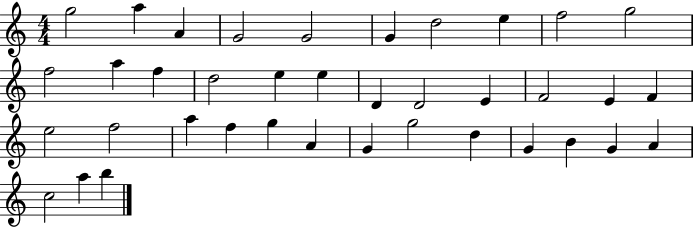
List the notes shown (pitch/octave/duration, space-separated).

G5/h A5/q A4/q G4/h G4/h G4/q D5/h E5/q F5/h G5/h F5/h A5/q F5/q D5/h E5/q E5/q D4/q D4/h E4/q F4/h E4/q F4/q E5/h F5/h A5/q F5/q G5/q A4/q G4/q G5/h D5/q G4/q B4/q G4/q A4/q C5/h A5/q B5/q